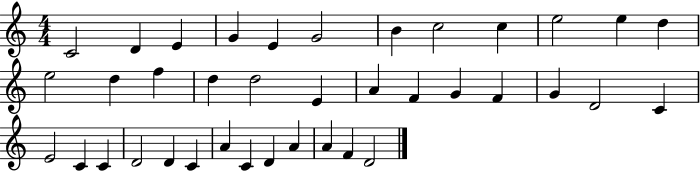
{
  \clef treble
  \numericTimeSignature
  \time 4/4
  \key c \major
  c'2 d'4 e'4 | g'4 e'4 g'2 | b'4 c''2 c''4 | e''2 e''4 d''4 | \break e''2 d''4 f''4 | d''4 d''2 e'4 | a'4 f'4 g'4 f'4 | g'4 d'2 c'4 | \break e'2 c'4 c'4 | d'2 d'4 c'4 | a'4 c'4 d'4 a'4 | a'4 f'4 d'2 | \break \bar "|."
}